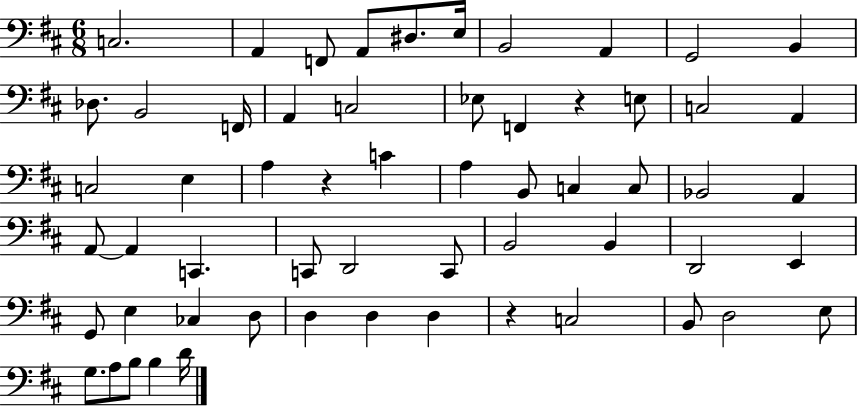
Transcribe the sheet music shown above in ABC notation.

X:1
T:
M:6/8
L:1/8
K:D clef=bass
=C,6 | A,,2 =F,, A,, ^D,3/2 E,/2 | B,,4 A,,2 | G,,4 B,,2 |
_D,3/2 B,,4 =F,,/2 | A,,2 =C,4 | _E, =F,,2 z2 =E, | =C,4 A,,2 |
=C,4 E,2 | A,2 z2 =C2 | A,2 B,, =C,2 =C, | _B,,4 A,,2 |
A,,- A,,2 =C,,3 | =C,, D,,4 =C,, | B,,4 B,,2 | D,,4 E,,2 |
G,, E,2 _C,2 D, | D,2 D,2 D,2 | z2 =C,4 | B,, D,4 E, |
G,3/2 A, B, B,2 D/2 |]